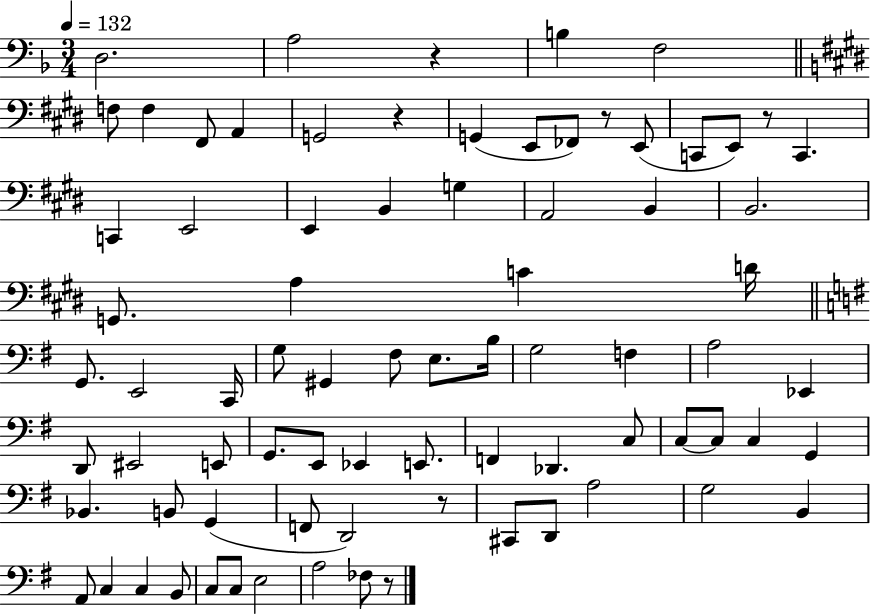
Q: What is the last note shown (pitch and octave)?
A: Fb3